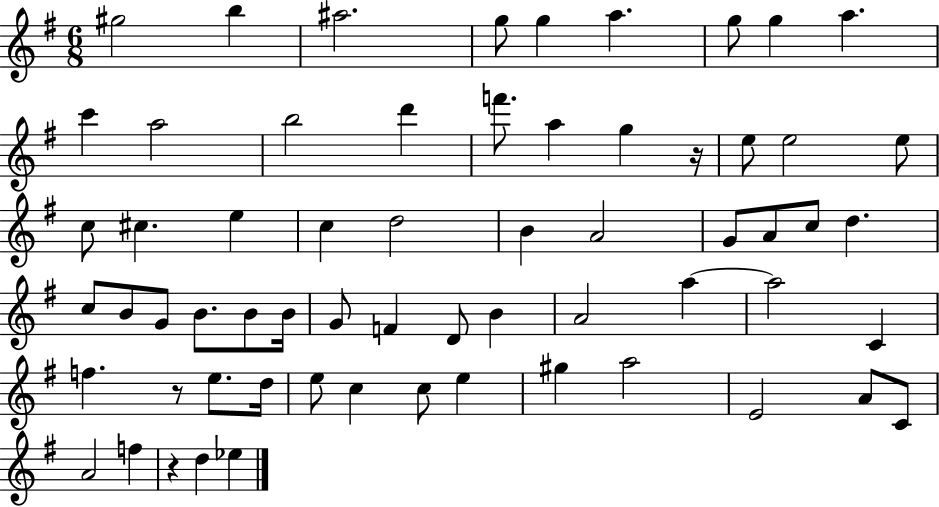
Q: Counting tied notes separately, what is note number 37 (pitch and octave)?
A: G4